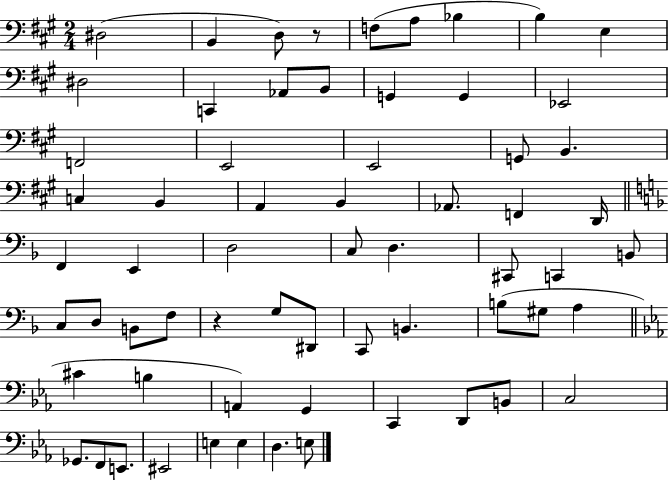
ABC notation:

X:1
T:
M:2/4
L:1/8
K:A clef=bass
(^D,4 | B,,2 D,) z | (=F, A, _B,2 | B,2) E,2 |
^D,4 | =C,,2 _A,, B,, | =G,,2 =G,,2 | _E,,4 |
=F,,4 | E,,4 | E,,4 | =G,, B,,3 |
=C,2 B,,2 | A,,2 B,,2 | _A,,3/2 =F,,2 D,,/2 ||
K:F clef=bass
F,,2 E,,2 | D,4 | C, D,3 | ^C,, =C,,2 =B,, |
C, D, =B,, F, | z2 G, ^D,, | C,, =B,,3 | (=B, ^G, A,2 ||
K:Cm clef=bass
^C2 =B,2 | =A,,2) G,,2 | C,,2 D,, =B,, | C,4 |
_G,,3/2 F,, =E,,3/2 | ^E,,4 | =E,2 =E,2 | D,3 =E, |]